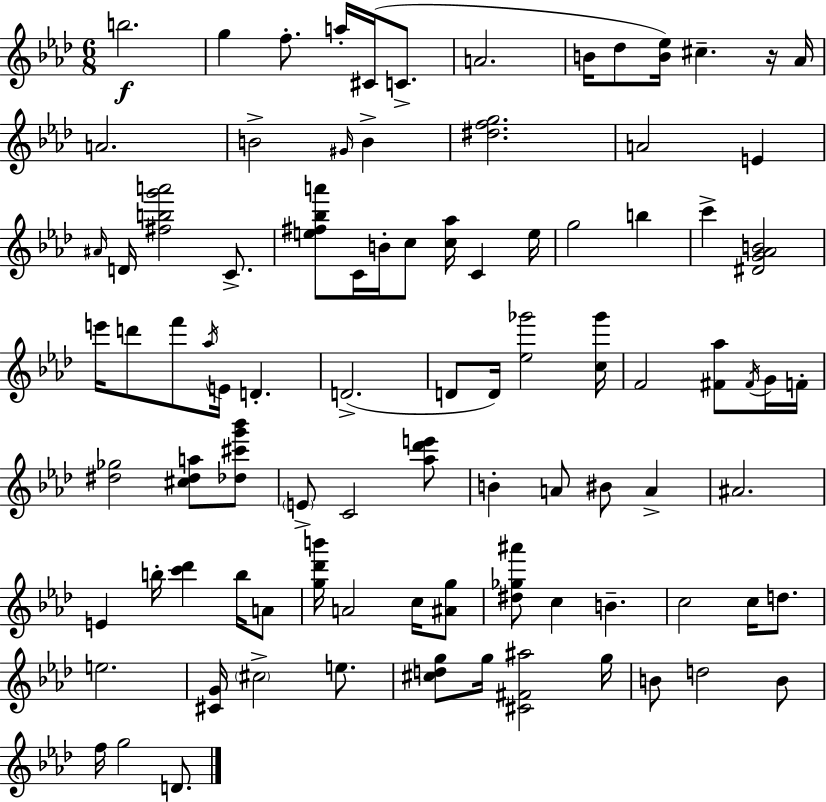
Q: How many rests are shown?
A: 1